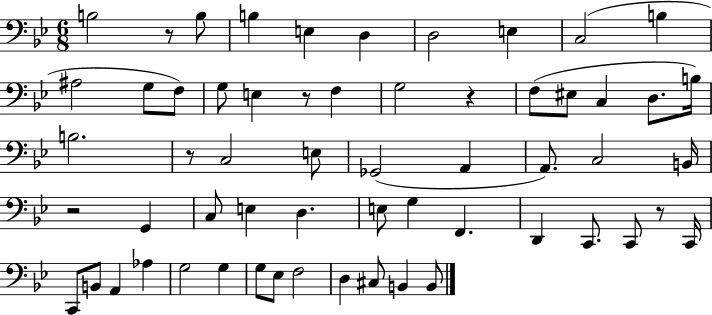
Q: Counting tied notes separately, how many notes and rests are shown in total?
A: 59